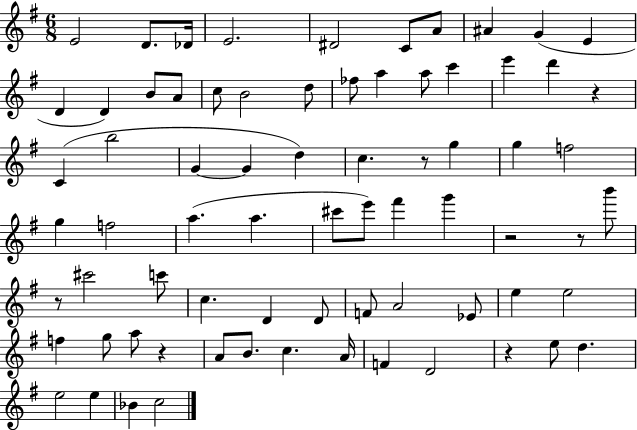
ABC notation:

X:1
T:
M:6/8
L:1/8
K:G
E4 D3/2 _D/2 | E6 | ^D4 C A | ^A2 (G2 E2 |
D2 D2) B A | c B4 d | _f a2 a c'2 | e'2 d'2 z2 |
(C2 b4 | G2- G2 d2) | c3 z g2 | g2 =f4 |
g2 =f4 | (a3 a3 | ^c' e') f'2 g'2 | z4 z b' |
z ^c'4 =c' | c3 D2 D | =F A4 _E | e2 e4 |
=f2 g a z2 | A B3/2 c3 A/2 | =F2 D4 | z2 e d3 |
e4 e2 | _B2 c4 |]